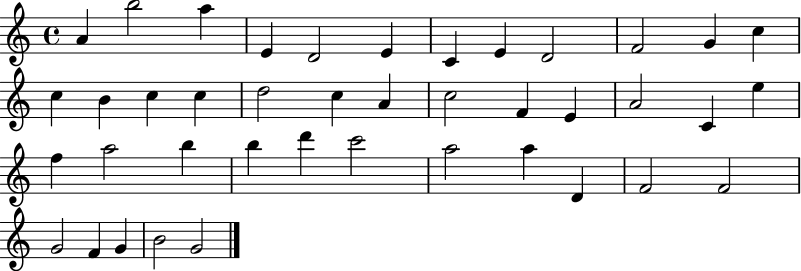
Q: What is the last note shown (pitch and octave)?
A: G4